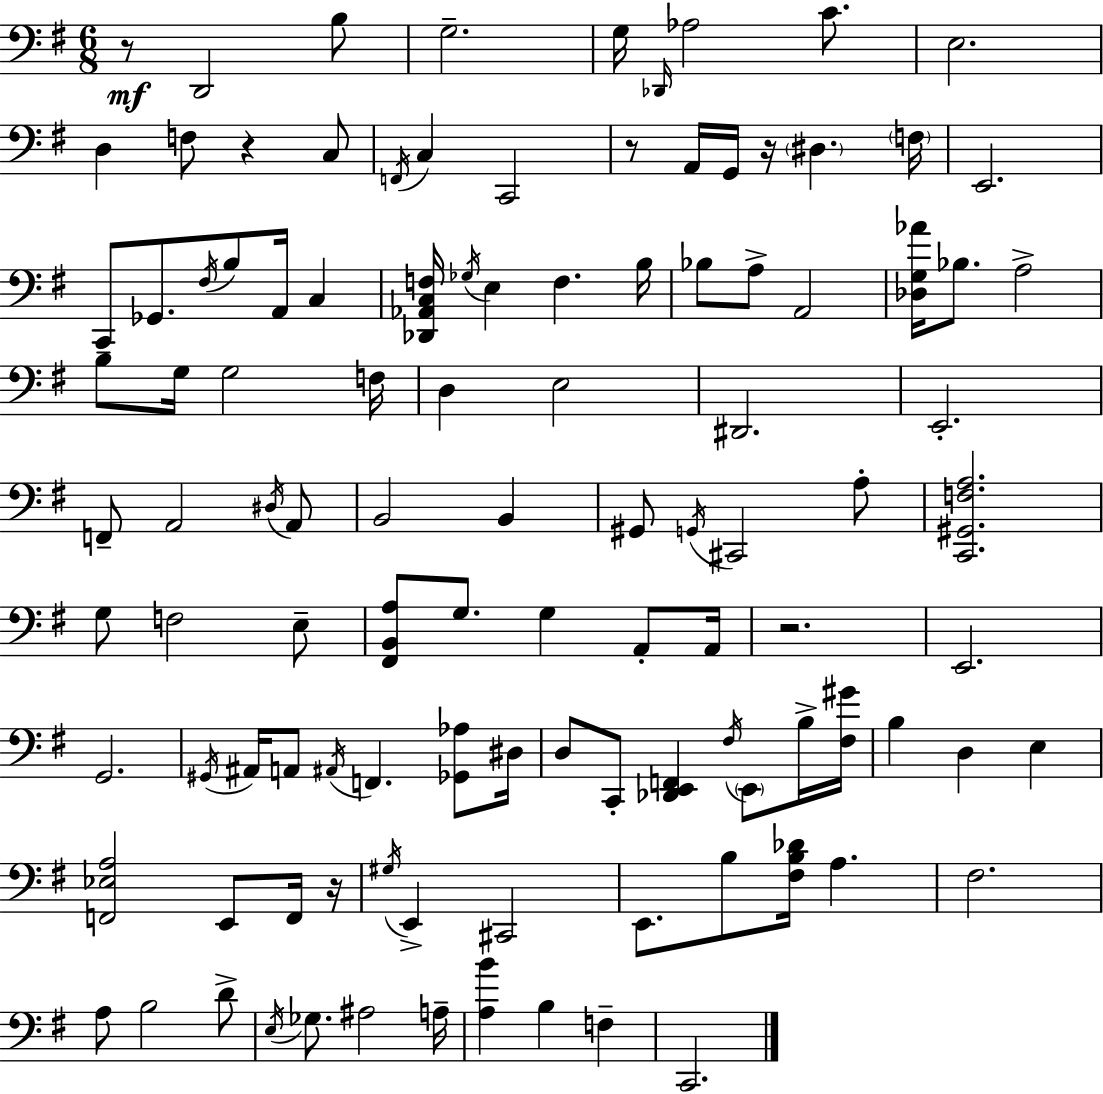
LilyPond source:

{
  \clef bass
  \numericTimeSignature
  \time 6/8
  \key e \minor
  r8\mf d,2 b8 | g2.-- | g16 \grace { des,16 } aes2 c'8. | e2. | \break d4 f8 r4 c8 | \acciaccatura { f,16 } c4 c,2 | r8 a,16 g,16 r16 \parenthesize dis4. \parenthesize f16 | e,2. | \break c,8-- ges,8. \acciaccatura { fis16 } b8 a,16 c4 | <des, aes, c f>16 \acciaccatura { ges16 } e4 f4. b16 | bes8 a8-> a,2 | <des g aes'>16 bes8. a2-> | \break b8 g16 g2 f16 | d4 e2 | dis,2. | e,2.-. | \break f,8-- a,2 \acciaccatura { dis16 } a,8 | b,2 b,4 | gis,8 \acciaccatura { g,16 } cis,2 a8-. | <c, gis, f a>2. | \break g8 f2 e8-- | <fis, b, a>8 g8. g4 a,8-. a,16 | r2. | e,2. | \break g,2. | \acciaccatura { gis,16 } ais,16 a,8 \acciaccatura { ais,16 } f,4. <ges, aes>8 dis16 | d8 c,8-. <des, e, f,>4 \acciaccatura { fis16 } \parenthesize e,8 b16-> <fis gis'>16 | b4 d4 e4 | \break <f, ees a>2 e,8 f,16 r16 | \acciaccatura { gis16 } e,4-> cis,2 | e,8. b8 <fis b des'>16 a4. | fis2. | \break a8 b2 d'8-> | \acciaccatura { e16 } ges8. ais2 a16-- | <a b'>4 b4 f4-- | c,2. | \break \bar "|."
}